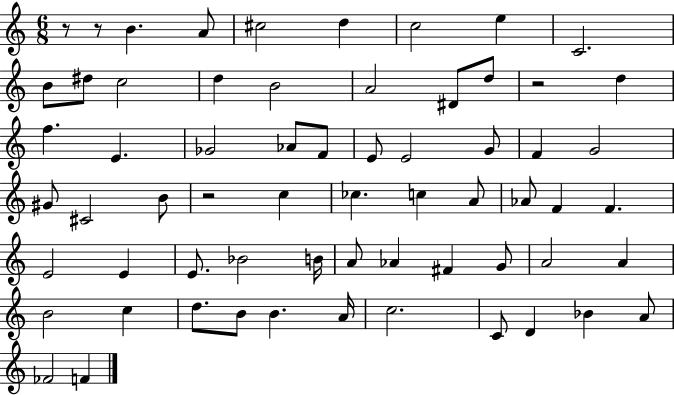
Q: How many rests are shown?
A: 4